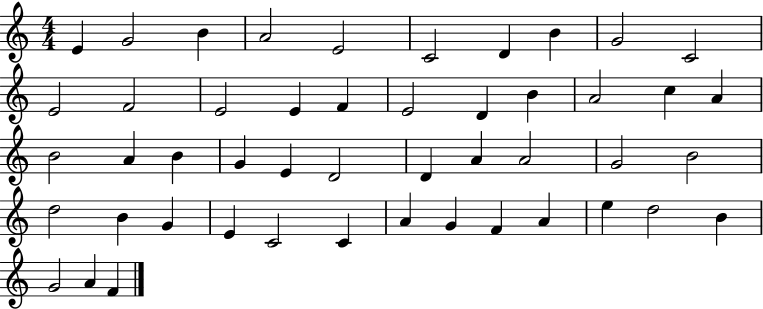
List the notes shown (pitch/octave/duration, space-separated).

E4/q G4/h B4/q A4/h E4/h C4/h D4/q B4/q G4/h C4/h E4/h F4/h E4/h E4/q F4/q E4/h D4/q B4/q A4/h C5/q A4/q B4/h A4/q B4/q G4/q E4/q D4/h D4/q A4/q A4/h G4/h B4/h D5/h B4/q G4/q E4/q C4/h C4/q A4/q G4/q F4/q A4/q E5/q D5/h B4/q G4/h A4/q F4/q